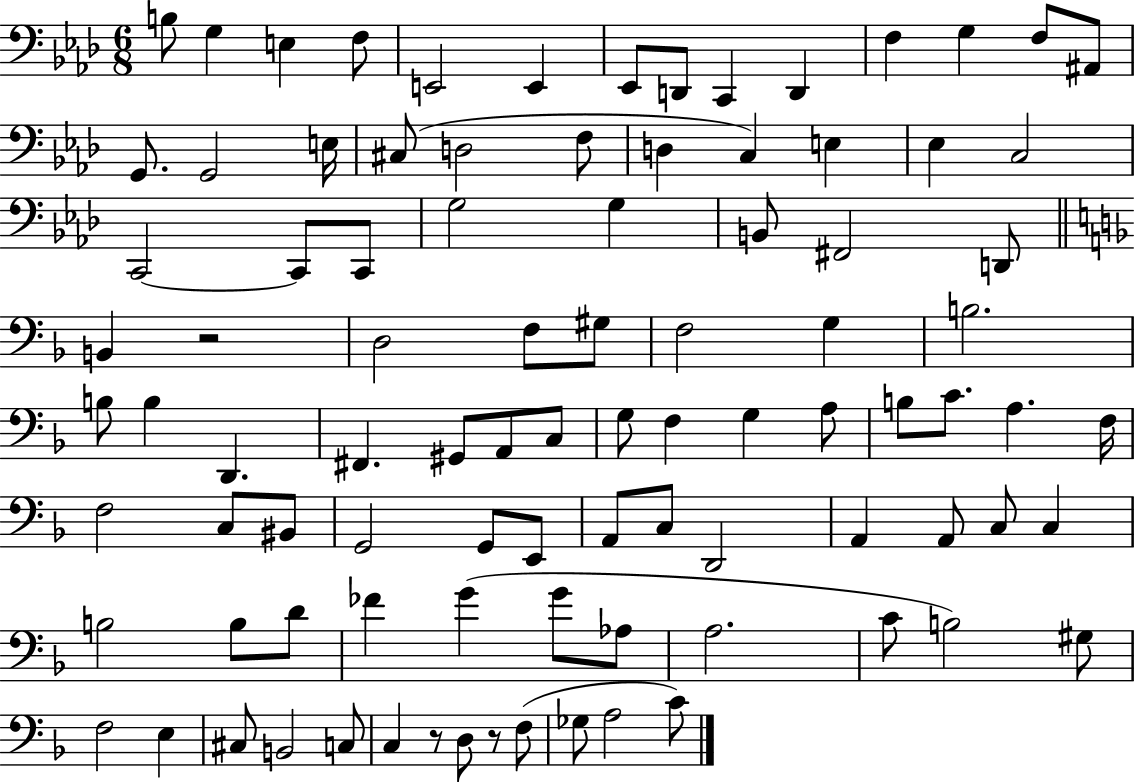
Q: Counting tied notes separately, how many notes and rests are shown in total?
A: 93